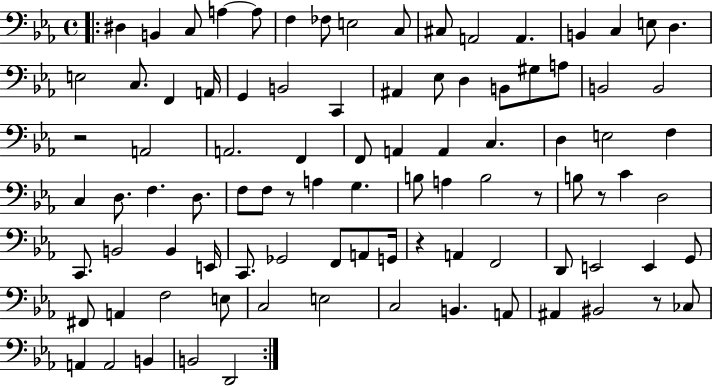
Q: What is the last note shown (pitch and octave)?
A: D2